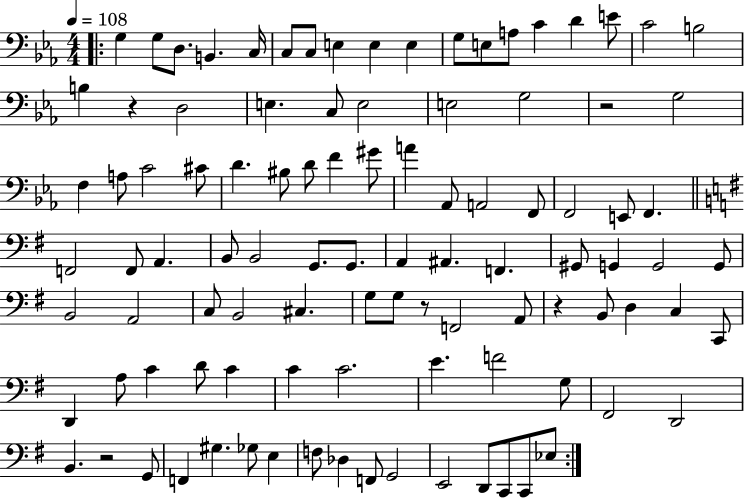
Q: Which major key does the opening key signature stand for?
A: Eb major